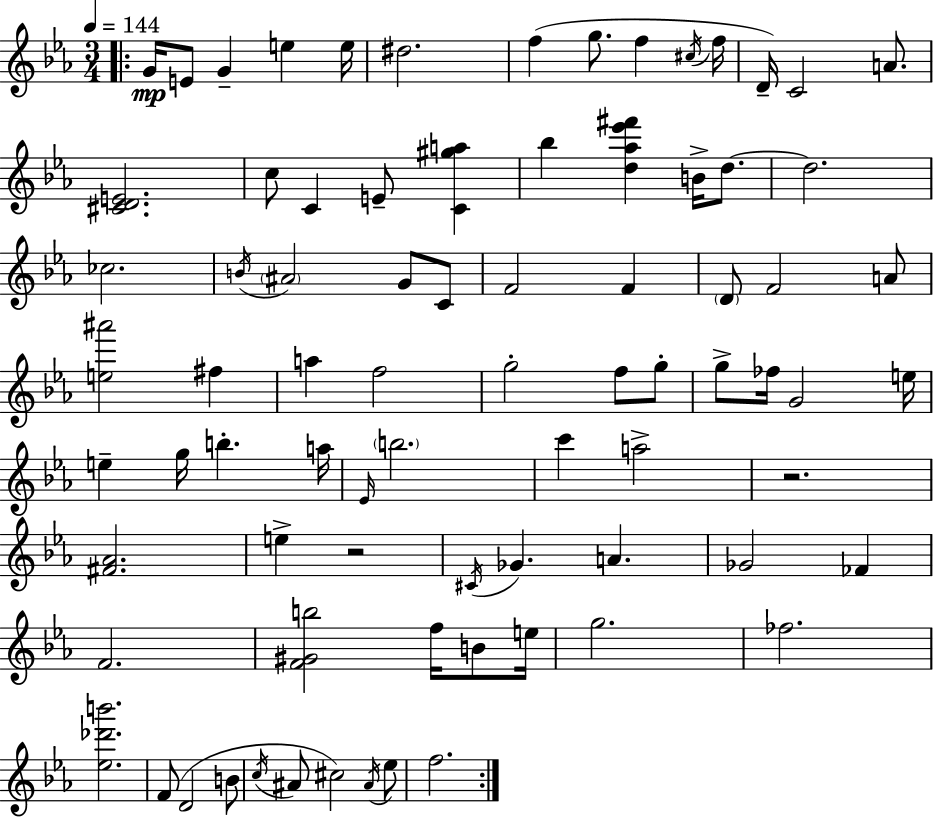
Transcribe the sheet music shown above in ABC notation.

X:1
T:
M:3/4
L:1/8
Q:1/4=144
K:Eb
|: !mp!G/2 =E !tenuto!G2 =e2 =e/2 | ^d6 | (f2 g3/2 f2 {/^c/2} f/2 | !tenuto!D/2) C4 =A3/2 |
[^CD=E]6 | c C2 !tenuto!=E [C^g=a]2 | b2 [dae'^f']2 !accent!=B/2 d3/2- | d6 |
_c6 | {/=B/2} ^A4 G C | F4 F2 | D F4 =A |
[=e^a']4 ^f2 | =a2 f4 | .g4 f .g | !accent!g _f/2 G4 =e/2 |
!tenuto!=e2 g/2 .=b3 =a/2 | {E/2} =b6 | c'2 !accent!=a4 | z6 |
[^FA]6 | !accent!=e2 z4 | {/^C/2} _G3 =A3 | _G4 _F2 |
F6 | [F^G=b]4 f/2 =B =e/2 | g6 | _f6 |
[e_d'=b']6 | (F D4 =B | {/c/2} ^A ^c4) {/^A/2} e | f6 :|